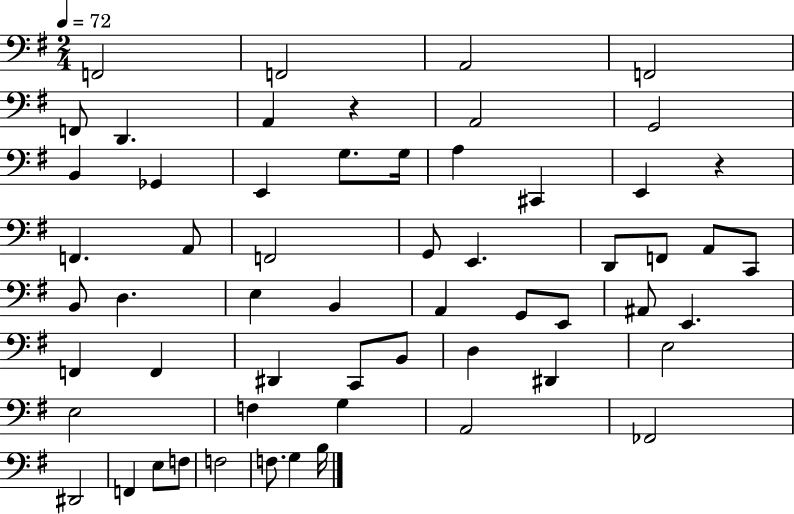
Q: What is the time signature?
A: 2/4